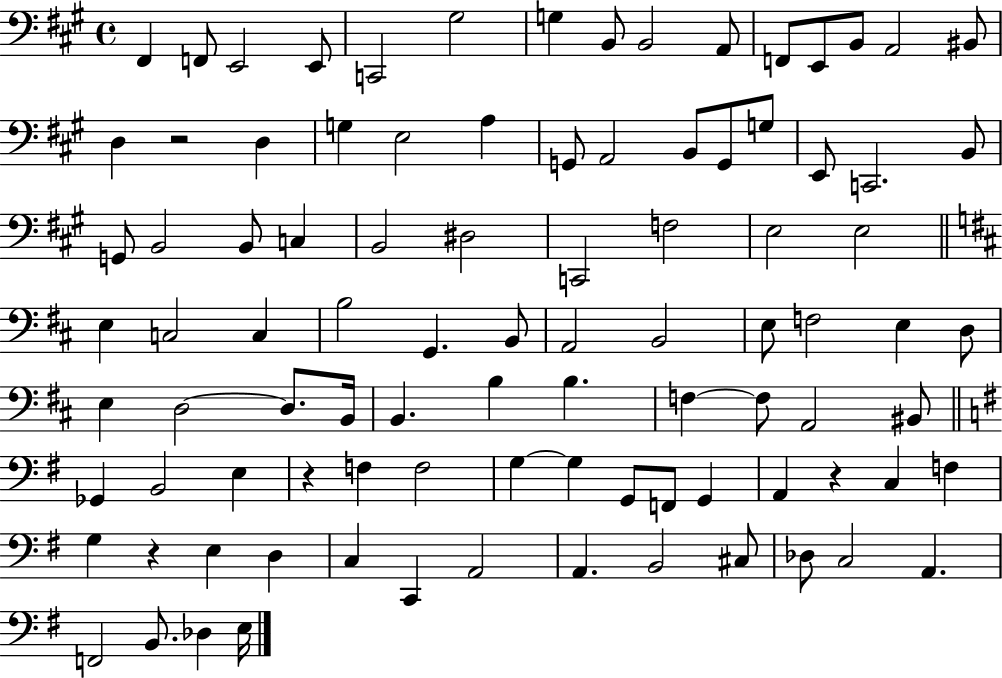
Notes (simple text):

F#2/q F2/e E2/h E2/e C2/h G#3/h G3/q B2/e B2/h A2/e F2/e E2/e B2/e A2/h B#2/e D3/q R/h D3/q G3/q E3/h A3/q G2/e A2/h B2/e G2/e G3/e E2/e C2/h. B2/e G2/e B2/h B2/e C3/q B2/h D#3/h C2/h F3/h E3/h E3/h E3/q C3/h C3/q B3/h G2/q. B2/e A2/h B2/h E3/e F3/h E3/q D3/e E3/q D3/h D3/e. B2/s B2/q. B3/q B3/q. F3/q F3/e A2/h B#2/e Gb2/q B2/h E3/q R/q F3/q F3/h G3/q G3/q G2/e F2/e G2/q A2/q R/q C3/q F3/q G3/q R/q E3/q D3/q C3/q C2/q A2/h A2/q. B2/h C#3/e Db3/e C3/h A2/q. F2/h B2/e. Db3/q E3/s